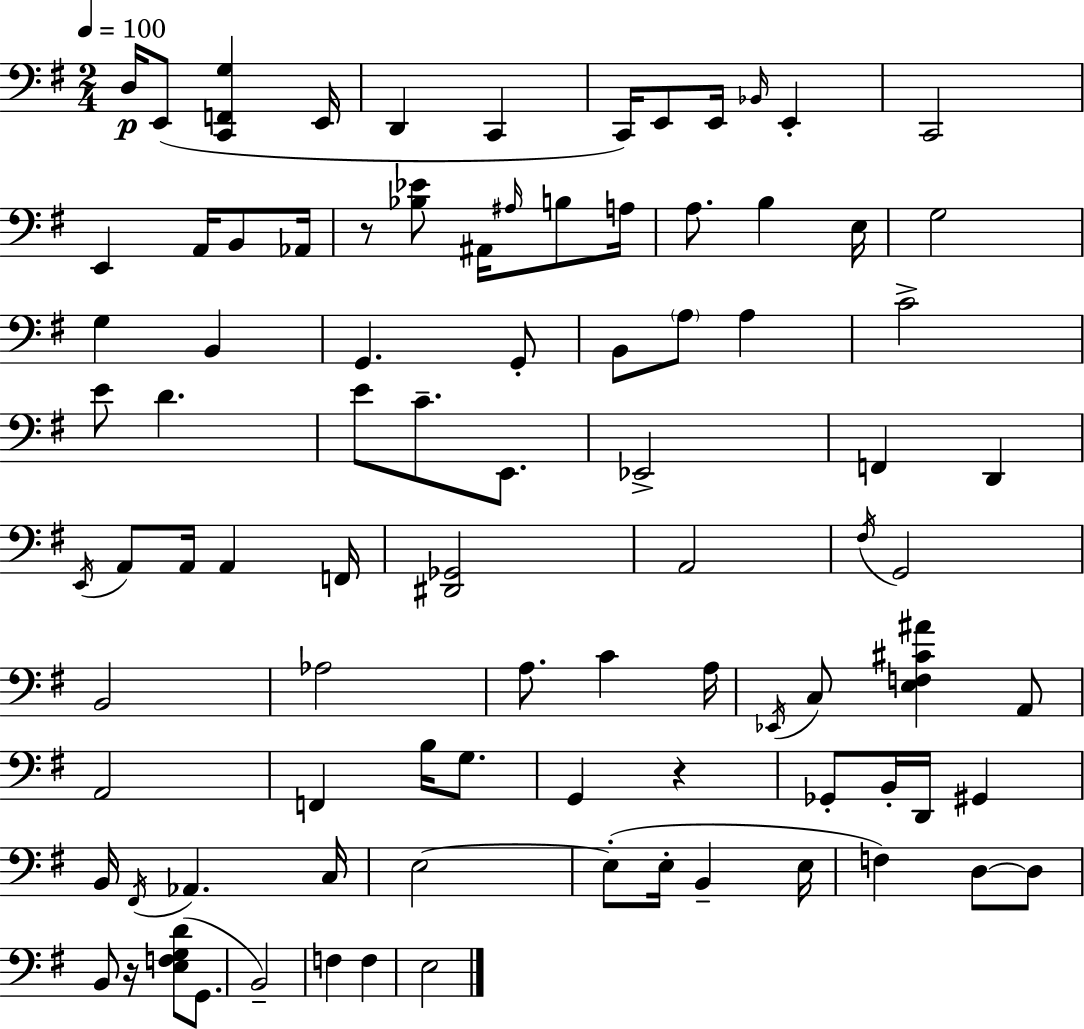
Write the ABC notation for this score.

X:1
T:
M:2/4
L:1/8
Q:1/4=100
K:G clef=bass
!p!D,/2 (E,, [C,,=F,,G,]2 E,,/2 | D,,2 C,,2 | C,,/2) E,, E,,/2 {_B,,/2} .E,,2 | C,,4 |
E,,2 A,,/2 B,, _A,,/2 | z [_B,_E] ^A,,/2 {^A,/2} =B, =A,/2 | A,3/2 B,2 E,/2 | G,4 |
G,2 B,,2 | G,,3 .G,, | B,, A, A,2 | !accent!C4 |
E D3 | E !tenuto!C3/2 E,,3/2 | !accent!_E,,4 | =F,,2 D,,2 |
{/E,,/2} A,, A,,/2 A,,2 =F,,/2 | [^D,,_G,,]4 | A,,4 | {/F,/2} G,,4 |
B,,4 | _A,4 | A,3/2 C2 A,/2 | {/_E,,/2} C, [=E,=F,^C^A]2 =A,, |
A,,4 | =F,,2 B,/2 G,3/2 | G,,2 z2 | ._G,, .B,,/2 D,,/2 ^G,,2 |
B,,/2 {/F,,/2} _A,,3 C,/2 | E,4- | (.E, .E,/2 !tenuto!B,,2 E,/2 | =F,2) D,- D, |
B,, z/2 ([E,=F,G,D] G,,3/2 | !tenuto!B,,4) | =F,2 =F,2 | E,4 |]